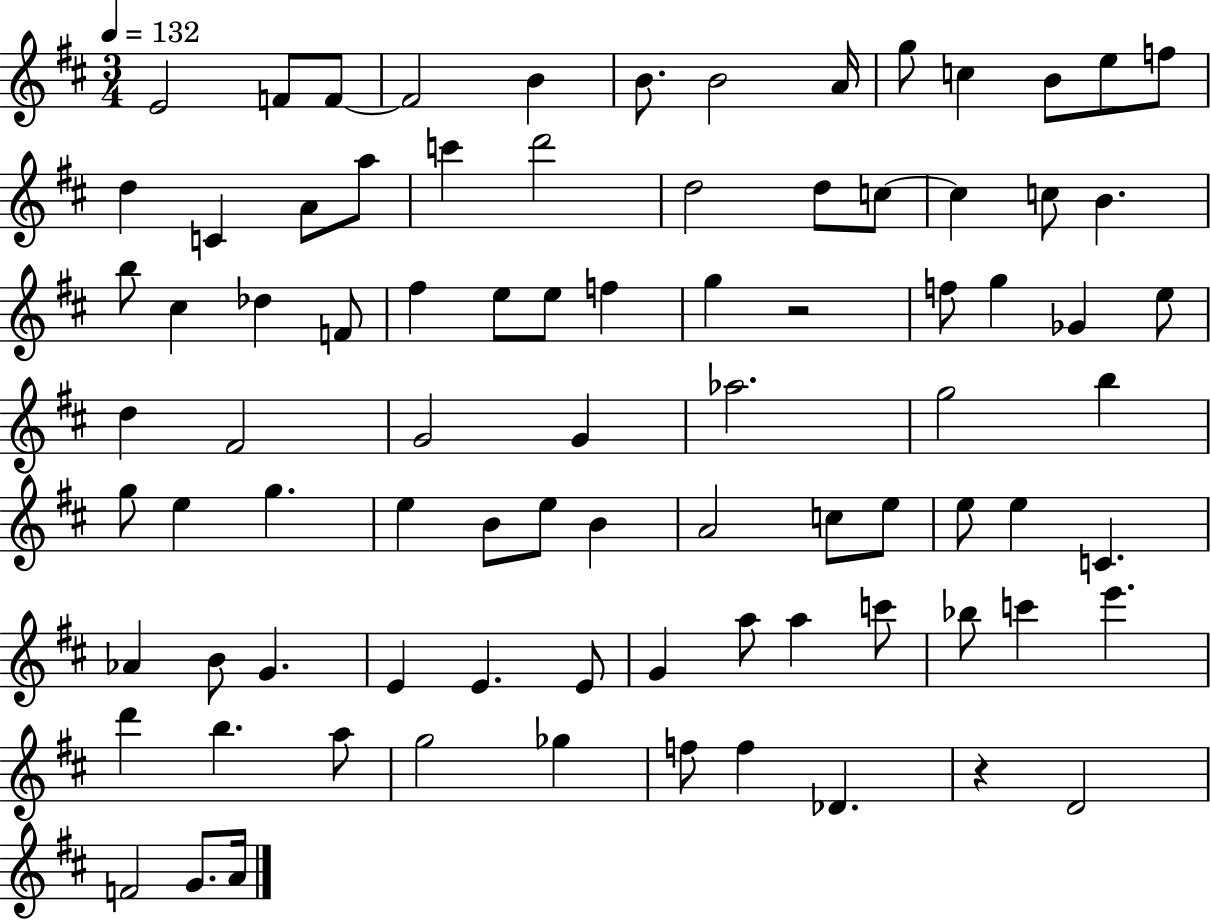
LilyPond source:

{
  \clef treble
  \numericTimeSignature
  \time 3/4
  \key d \major
  \tempo 4 = 132
  e'2 f'8 f'8~ | f'2 b'4 | b'8. b'2 a'16 | g''8 c''4 b'8 e''8 f''8 | \break d''4 c'4 a'8 a''8 | c'''4 d'''2 | d''2 d''8 c''8~ | c''4 c''8 b'4. | \break b''8 cis''4 des''4 f'8 | fis''4 e''8 e''8 f''4 | g''4 r2 | f''8 g''4 ges'4 e''8 | \break d''4 fis'2 | g'2 g'4 | aes''2. | g''2 b''4 | \break g''8 e''4 g''4. | e''4 b'8 e''8 b'4 | a'2 c''8 e''8 | e''8 e''4 c'4. | \break aes'4 b'8 g'4. | e'4 e'4. e'8 | g'4 a''8 a''4 c'''8 | bes''8 c'''4 e'''4. | \break d'''4 b''4. a''8 | g''2 ges''4 | f''8 f''4 des'4. | r4 d'2 | \break f'2 g'8. a'16 | \bar "|."
}